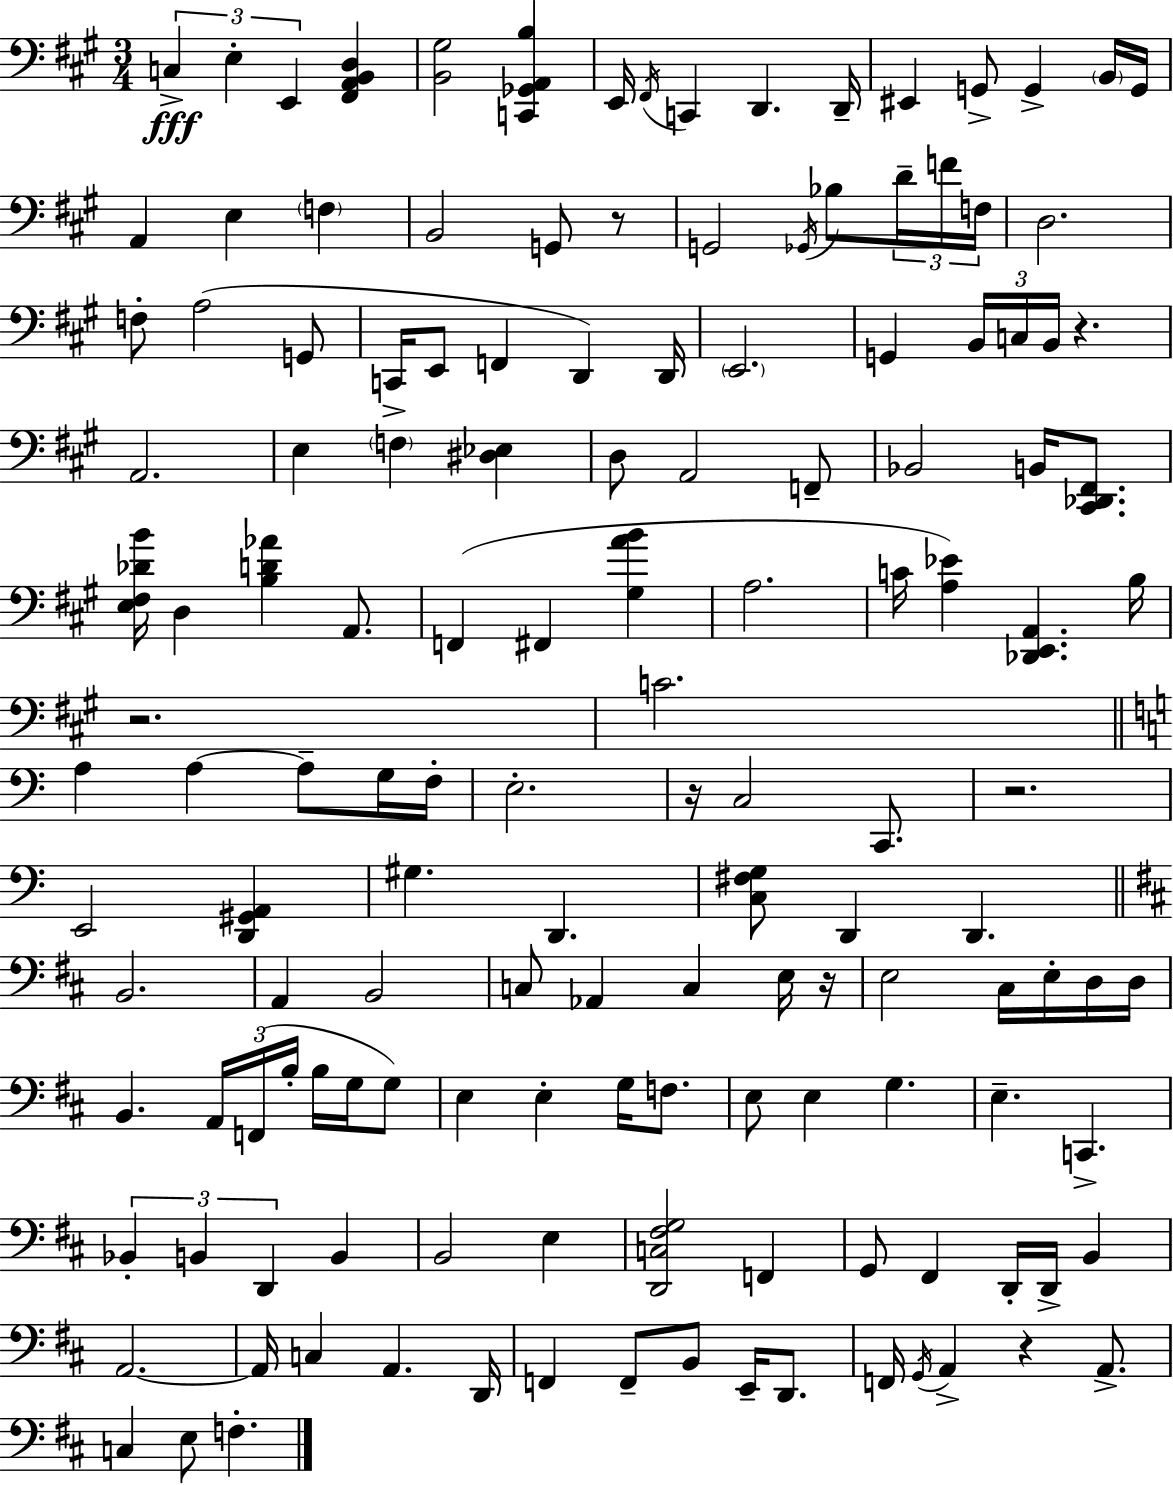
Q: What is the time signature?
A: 3/4